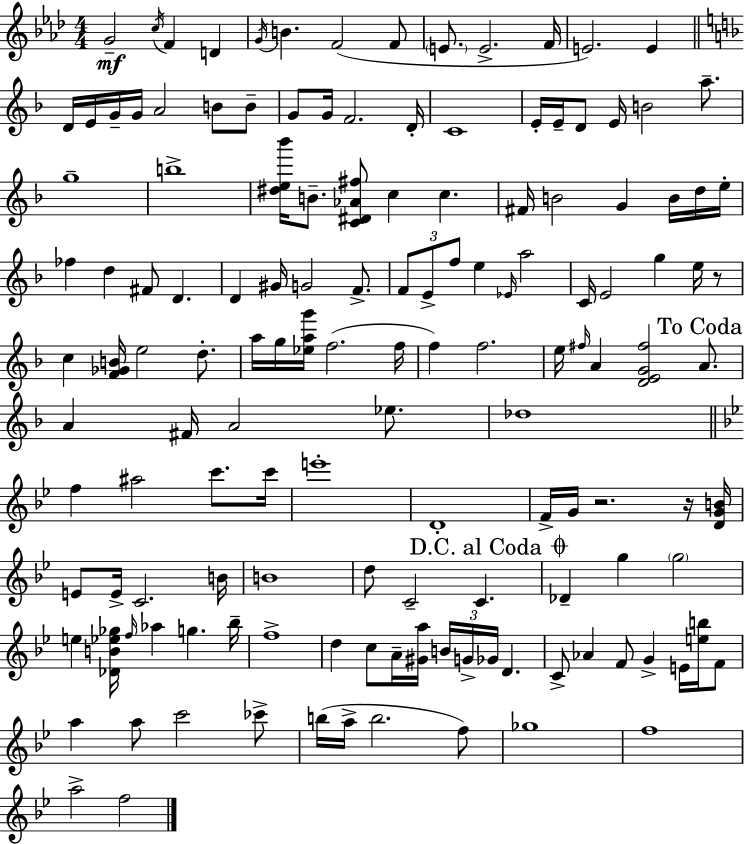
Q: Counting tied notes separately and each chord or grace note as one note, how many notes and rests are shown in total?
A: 140